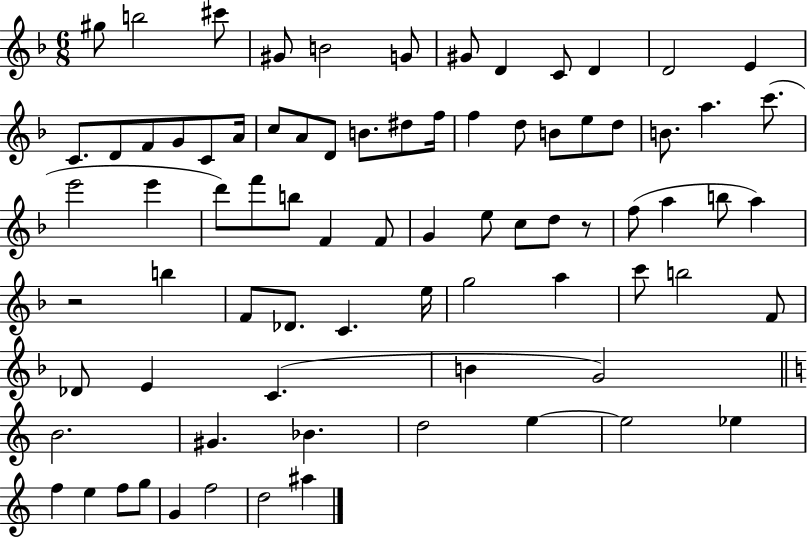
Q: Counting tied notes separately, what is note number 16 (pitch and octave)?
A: G4